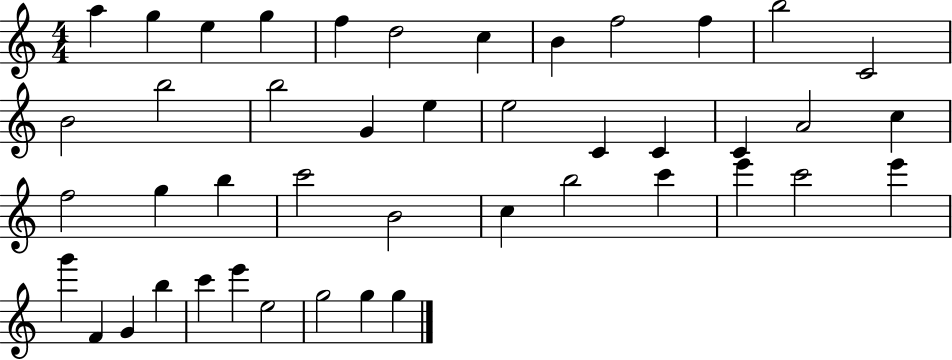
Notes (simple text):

A5/q G5/q E5/q G5/q F5/q D5/h C5/q B4/q F5/h F5/q B5/h C4/h B4/h B5/h B5/h G4/q E5/q E5/h C4/q C4/q C4/q A4/h C5/q F5/h G5/q B5/q C6/h B4/h C5/q B5/h C6/q E6/q C6/h E6/q G6/q F4/q G4/q B5/q C6/q E6/q E5/h G5/h G5/q G5/q